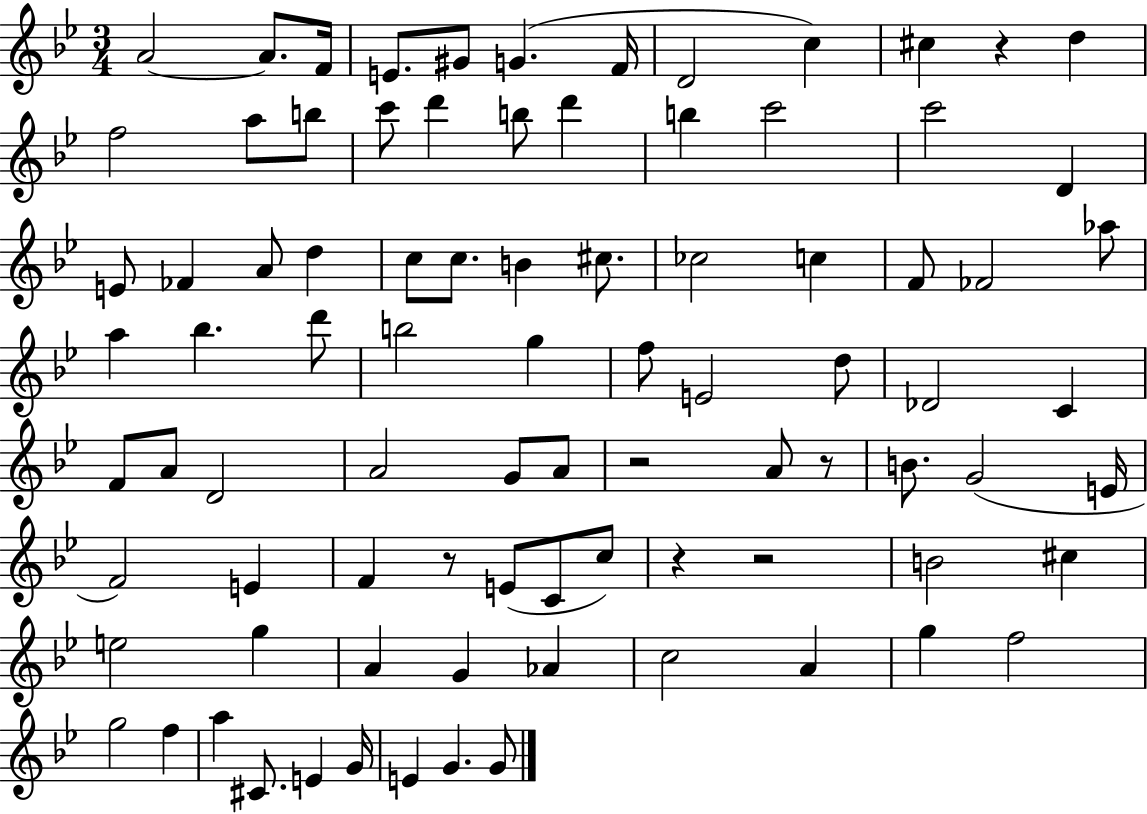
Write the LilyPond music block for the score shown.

{
  \clef treble
  \numericTimeSignature
  \time 3/4
  \key bes \major
  a'2~ a'8. f'16 | e'8. gis'8 g'4.( f'16 | d'2 c''4) | cis''4 r4 d''4 | \break f''2 a''8 b''8 | c'''8 d'''4 b''8 d'''4 | b''4 c'''2 | c'''2 d'4 | \break e'8 fes'4 a'8 d''4 | c''8 c''8. b'4 cis''8. | ces''2 c''4 | f'8 fes'2 aes''8 | \break a''4 bes''4. d'''8 | b''2 g''4 | f''8 e'2 d''8 | des'2 c'4 | \break f'8 a'8 d'2 | a'2 g'8 a'8 | r2 a'8 r8 | b'8. g'2( e'16 | \break f'2) e'4 | f'4 r8 e'8( c'8 c''8) | r4 r2 | b'2 cis''4 | \break e''2 g''4 | a'4 g'4 aes'4 | c''2 a'4 | g''4 f''2 | \break g''2 f''4 | a''4 cis'8. e'4 g'16 | e'4 g'4. g'8 | \bar "|."
}